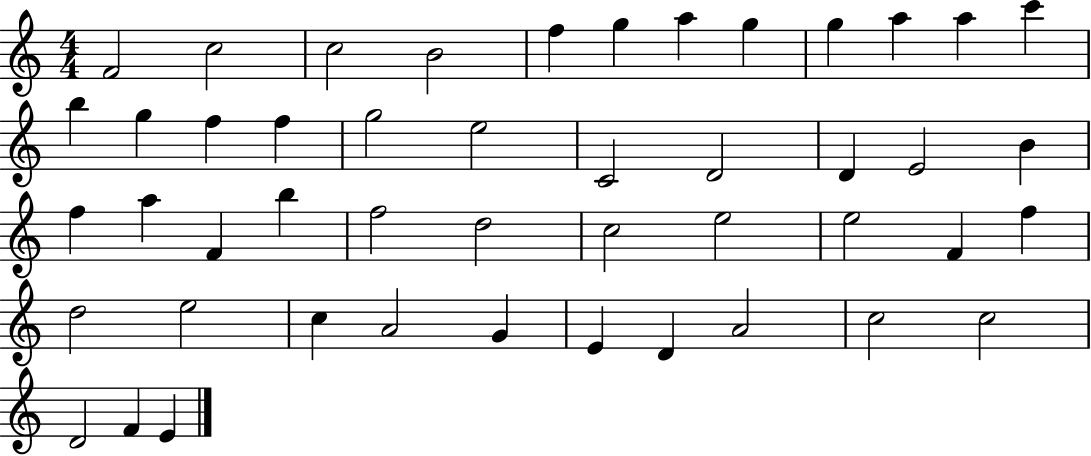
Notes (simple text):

F4/h C5/h C5/h B4/h F5/q G5/q A5/q G5/q G5/q A5/q A5/q C6/q B5/q G5/q F5/q F5/q G5/h E5/h C4/h D4/h D4/q E4/h B4/q F5/q A5/q F4/q B5/q F5/h D5/h C5/h E5/h E5/h F4/q F5/q D5/h E5/h C5/q A4/h G4/q E4/q D4/q A4/h C5/h C5/h D4/h F4/q E4/q